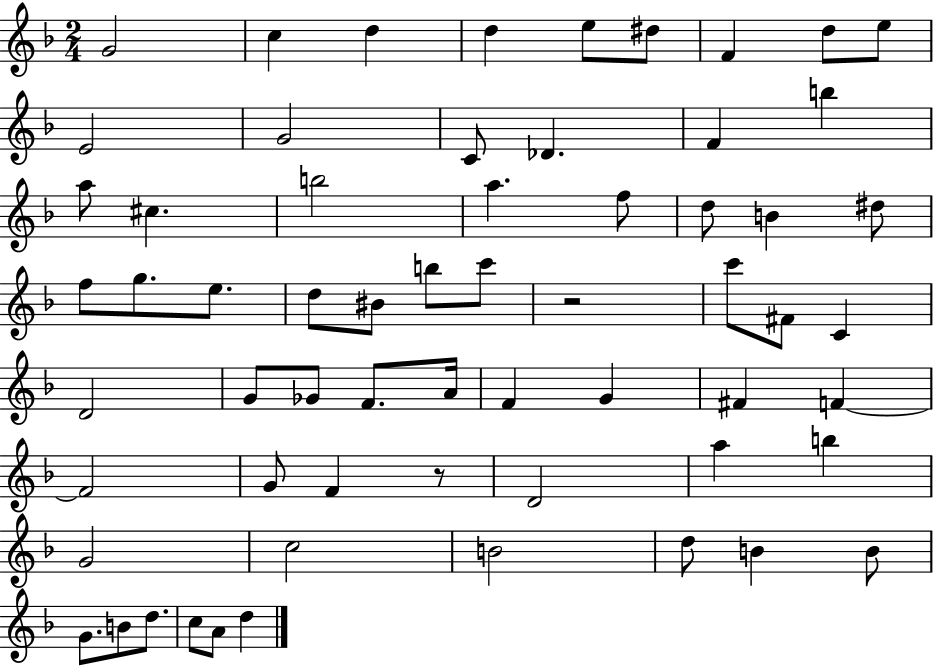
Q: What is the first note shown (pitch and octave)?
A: G4